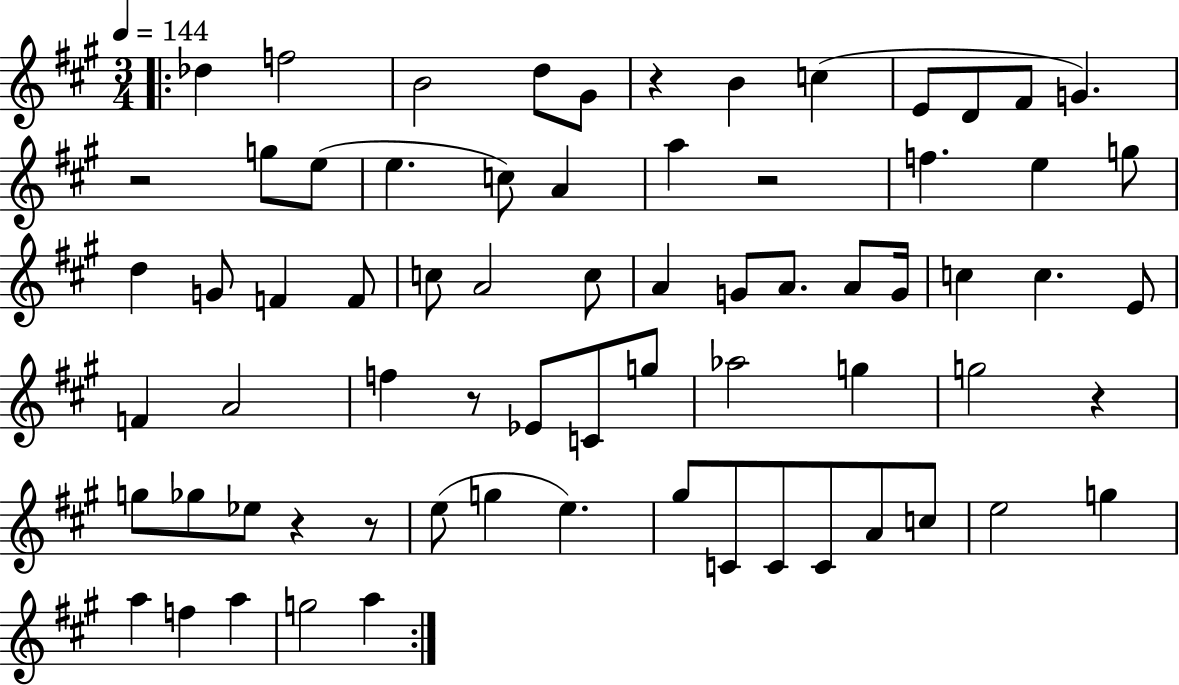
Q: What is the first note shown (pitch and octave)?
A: Db5